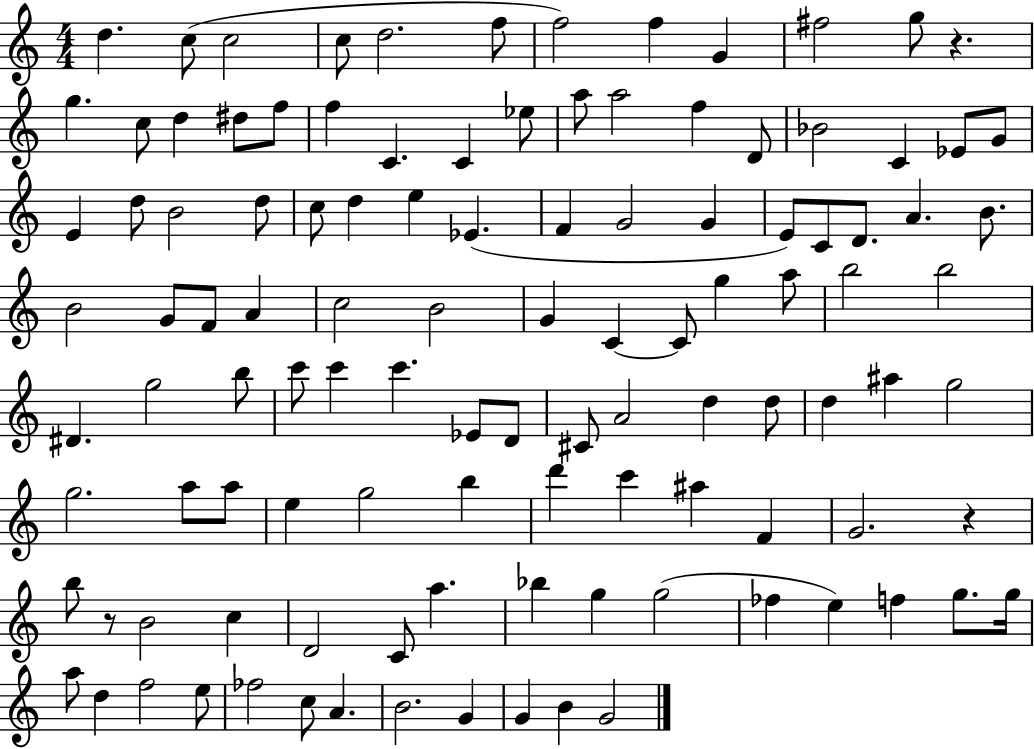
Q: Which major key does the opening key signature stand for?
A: C major